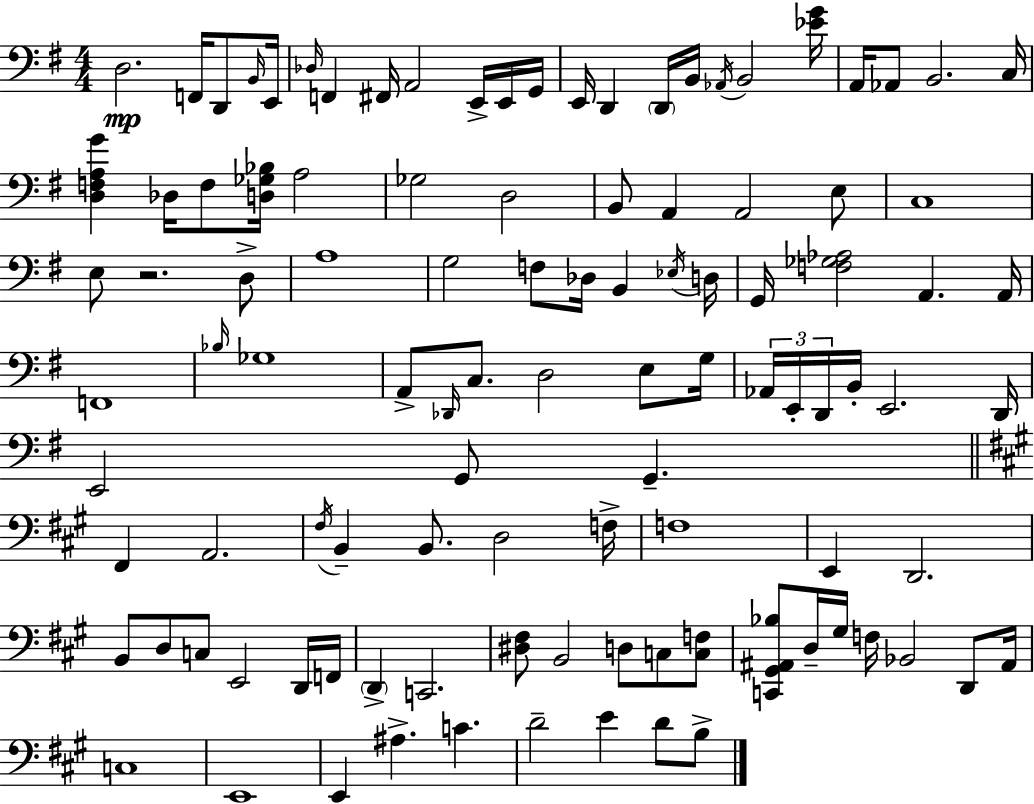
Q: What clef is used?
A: bass